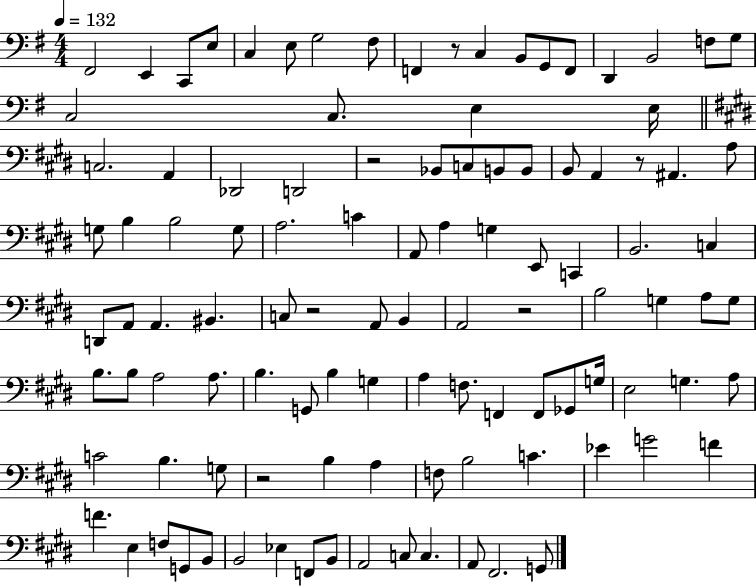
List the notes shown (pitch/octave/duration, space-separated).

F#2/h E2/q C2/e E3/e C3/q E3/e G3/h F#3/e F2/q R/e C3/q B2/e G2/e F2/e D2/q B2/h F3/e G3/e C3/h C3/e. E3/q E3/s C3/h. A2/q Db2/h D2/h R/h Bb2/e C3/e B2/e B2/e B2/e A2/q R/e A#2/q. A3/e G3/e B3/q B3/h G3/e A3/h. C4/q A2/e A3/q G3/q E2/e C2/q B2/h. C3/q D2/e A2/e A2/q. B#2/q. C3/e R/h A2/e B2/q A2/h R/h B3/h G3/q A3/e G3/e B3/e. B3/e A3/h A3/e. B3/q. G2/e B3/q G3/q A3/q F3/e. F2/q F2/e Gb2/e G3/s E3/h G3/q. A3/e C4/h B3/q. G3/e R/h B3/q A3/q F3/e B3/h C4/q. Eb4/q G4/h F4/q F4/q. E3/q F3/e G2/e B2/e B2/h Eb3/q F2/e B2/e A2/h C3/e C3/q. A2/e F#2/h. G2/e